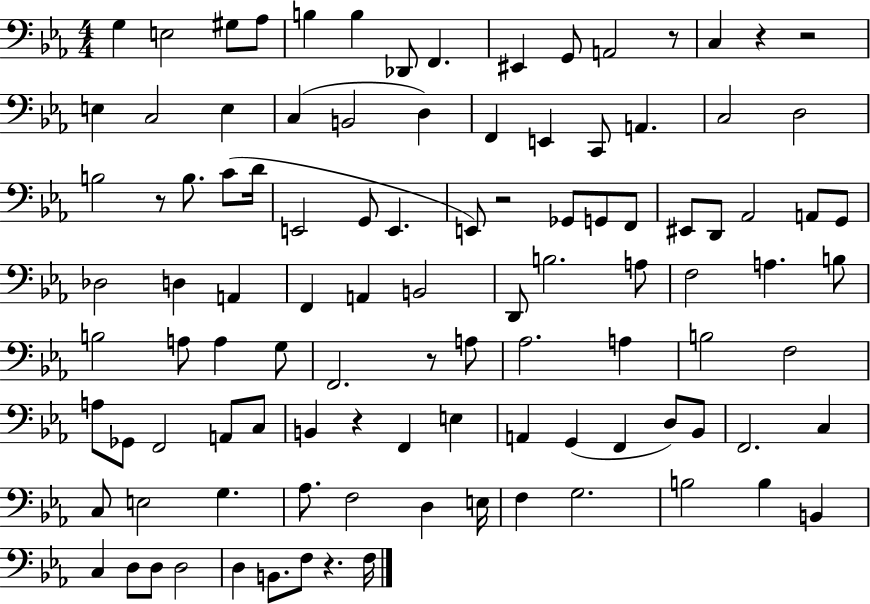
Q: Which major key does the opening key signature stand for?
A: Eb major